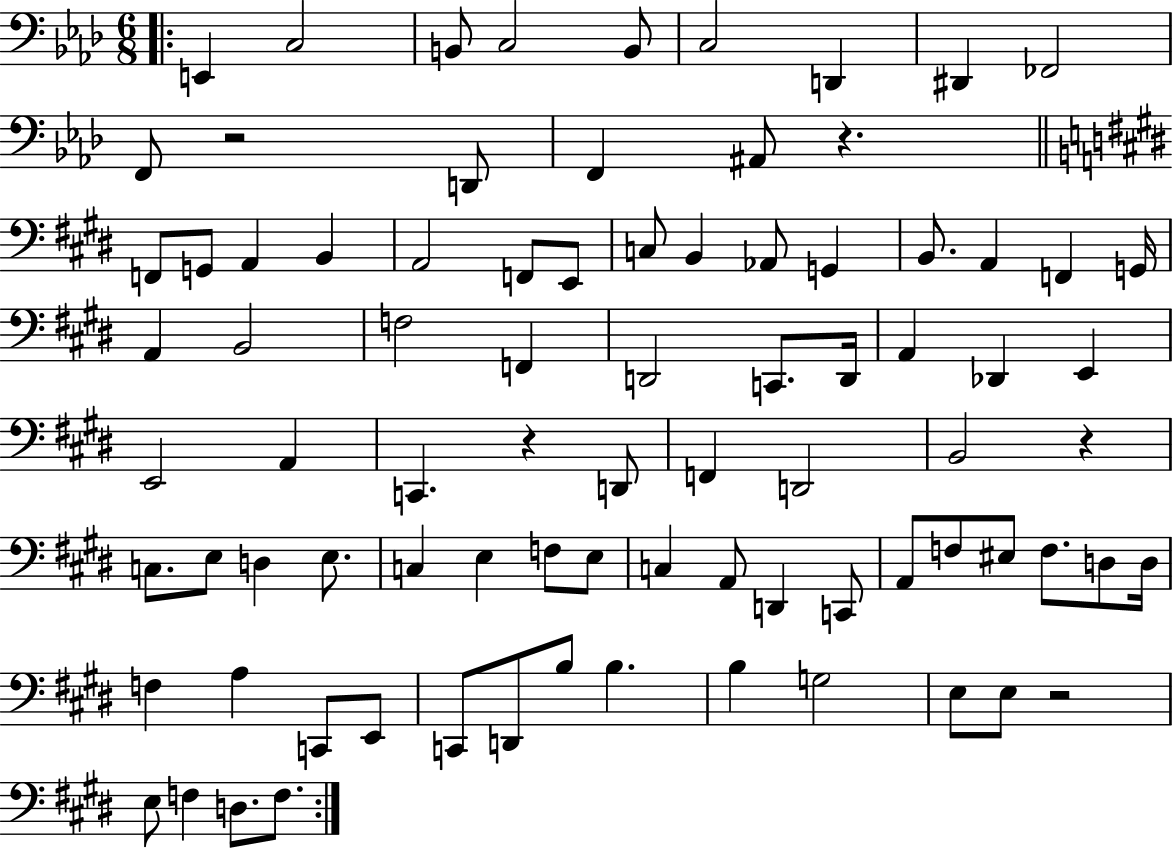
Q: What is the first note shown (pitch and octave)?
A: E2